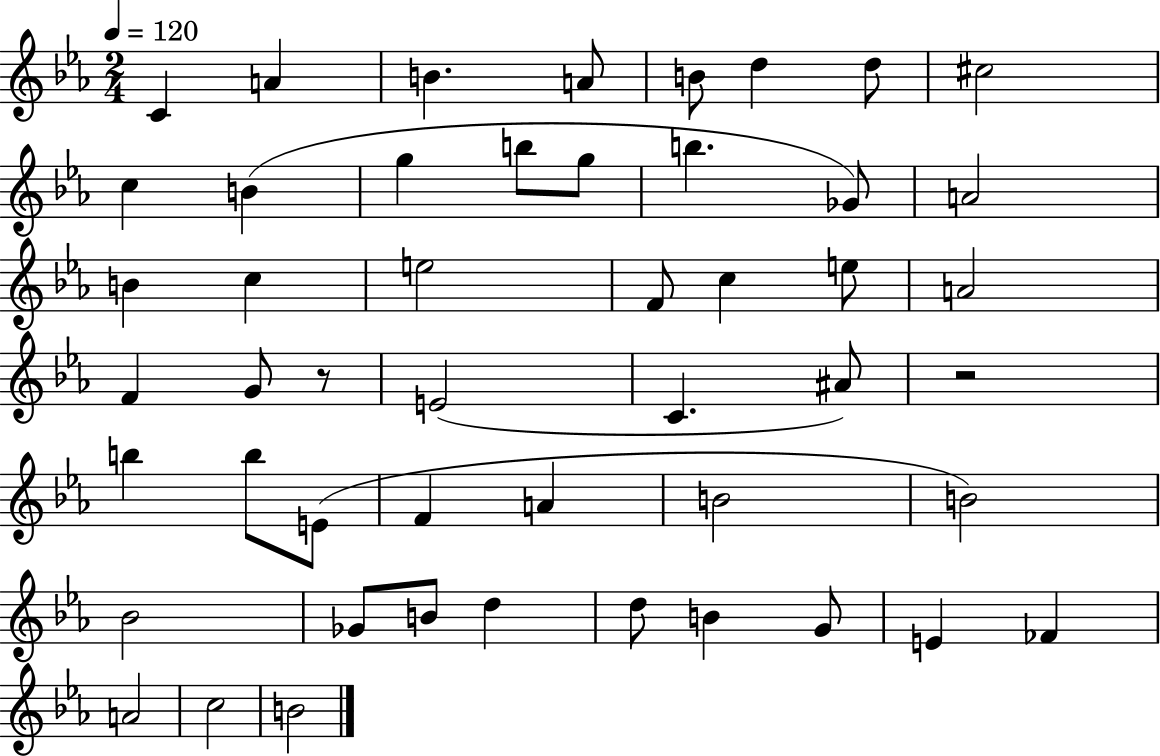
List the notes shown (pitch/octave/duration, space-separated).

C4/q A4/q B4/q. A4/e B4/e D5/q D5/e C#5/h C5/q B4/q G5/q B5/e G5/e B5/q. Gb4/e A4/h B4/q C5/q E5/h F4/e C5/q E5/e A4/h F4/q G4/e R/e E4/h C4/q. A#4/e R/h B5/q B5/e E4/e F4/q A4/q B4/h B4/h Bb4/h Gb4/e B4/e D5/q D5/e B4/q G4/e E4/q Fb4/q A4/h C5/h B4/h